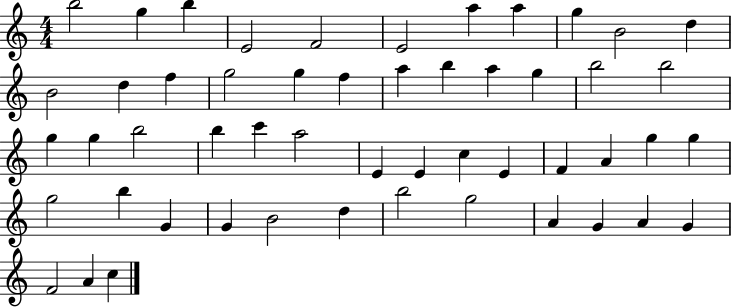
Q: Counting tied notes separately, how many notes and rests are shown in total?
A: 52